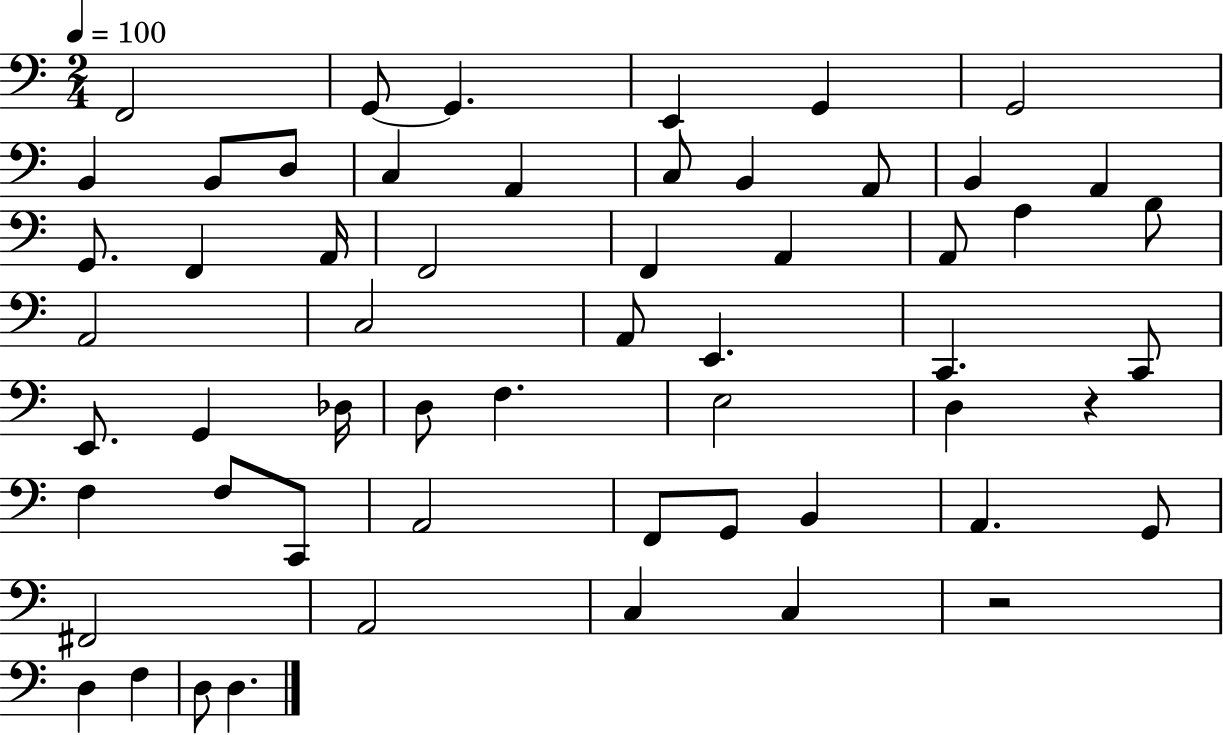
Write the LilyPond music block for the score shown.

{
  \clef bass
  \numericTimeSignature
  \time 2/4
  \key c \major
  \tempo 4 = 100
  f,2 | g,8~ g,4. | e,4 g,4 | g,2 | \break b,4 b,8 d8 | c4 a,4 | c8 b,4 a,8 | b,4 a,4 | \break g,8. f,4 a,16 | f,2 | f,4 a,4 | a,8 a4 b8 | \break a,2 | c2 | a,8 e,4. | c,4. c,8 | \break e,8. g,4 des16 | d8 f4. | e2 | d4 r4 | \break f4 f8 c,8 | a,2 | f,8 g,8 b,4 | a,4. g,8 | \break fis,2 | a,2 | c4 c4 | r2 | \break d4 f4 | d8 d4. | \bar "|."
}